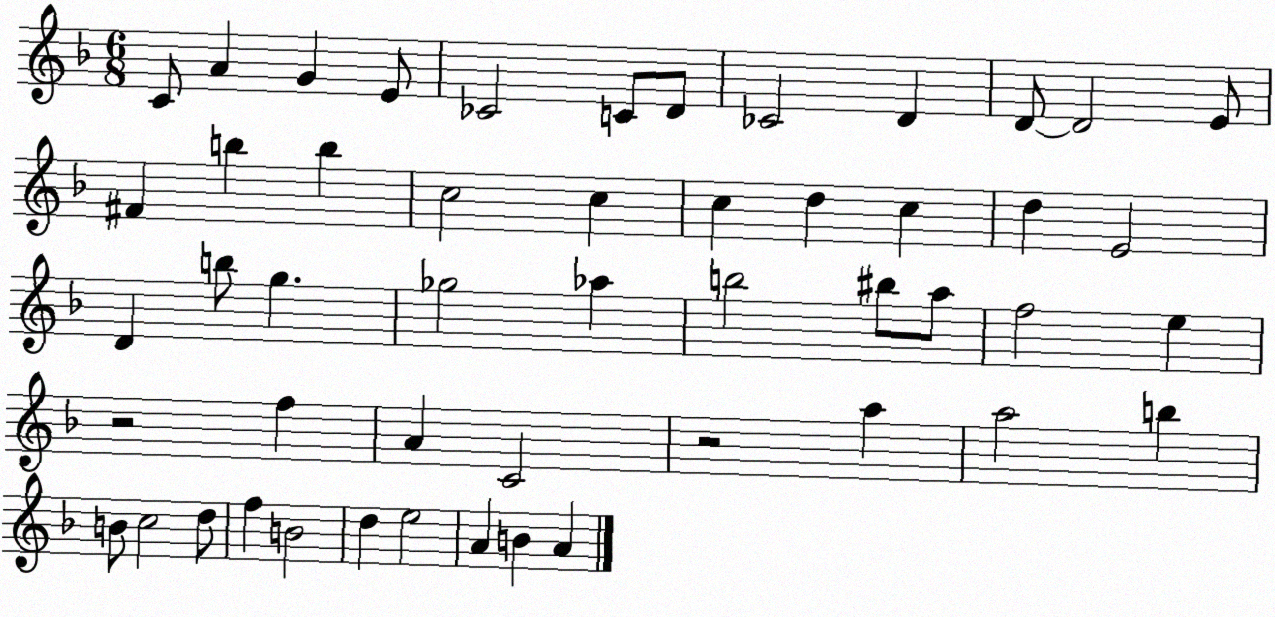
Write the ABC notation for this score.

X:1
T:
M:6/8
L:1/8
K:F
C A2 G2 E | _C4 =C D | _C4 D2 | D- D4 E |
^F2 =b2 =b2 | c4 c2 | c2 d2 c2 | d2 E4 |
D2 =b g3 | _g4 _a2 | =b4 ^b a | f4 e2 |
z4 f2 | A2 C4 | z4 a2 | a4 =b2 |
=B c4 d | f2 =B4 | d2 e4 | A2 =B2 A2 |]